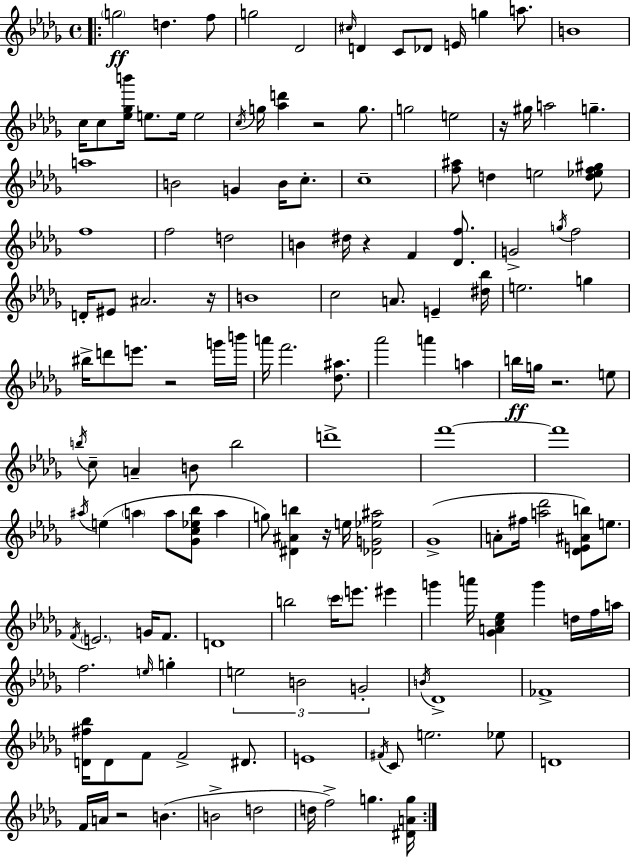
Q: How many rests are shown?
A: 8